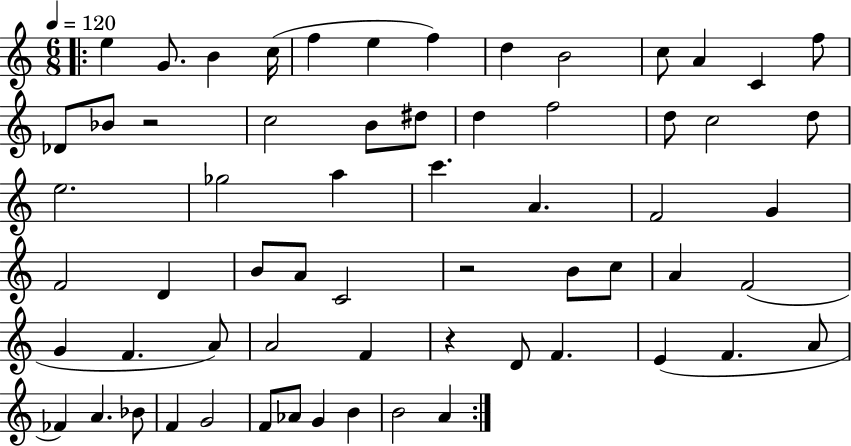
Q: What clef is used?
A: treble